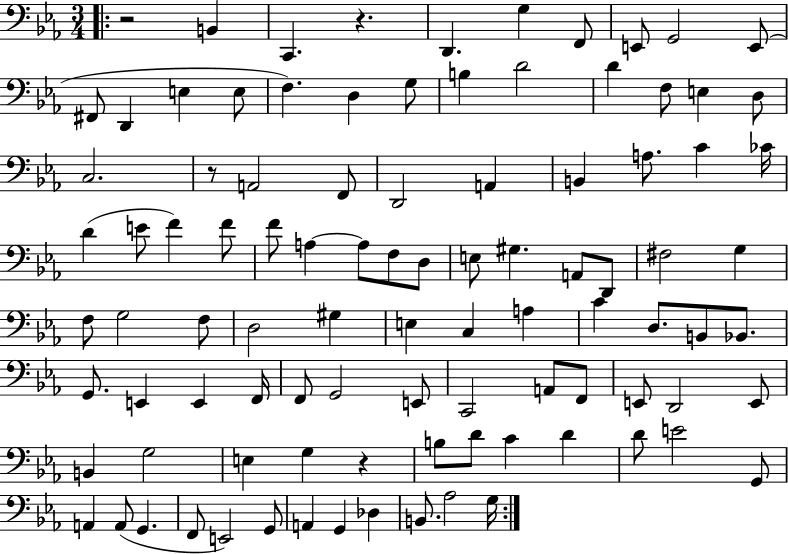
R/h B2/q C2/q. R/q. D2/q. G3/q F2/e E2/e G2/h E2/e F#2/e D2/q E3/q E3/e F3/q. D3/q G3/e B3/q D4/h D4/q F3/e E3/q D3/e C3/h. R/e A2/h F2/e D2/h A2/q B2/q A3/e. C4/q Cb4/s D4/q E4/e F4/q F4/e F4/e A3/q A3/e F3/e D3/e E3/e G#3/q. A2/e D2/e F#3/h G3/q F3/e G3/h F3/e D3/h G#3/q E3/q C3/q A3/q C4/q D3/e. B2/e Bb2/e. G2/e. E2/q E2/q F2/s F2/e G2/h E2/e C2/h A2/e F2/e E2/e D2/h E2/e B2/q G3/h E3/q G3/q R/q B3/e D4/e C4/q D4/q D4/e E4/h G2/e A2/q A2/e G2/q. F2/e E2/h G2/e A2/q G2/q Db3/q B2/e. Ab3/h G3/s